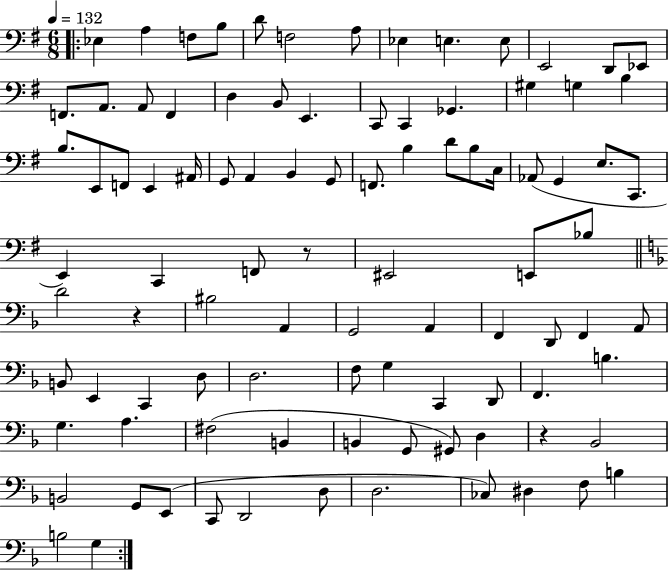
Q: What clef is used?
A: bass